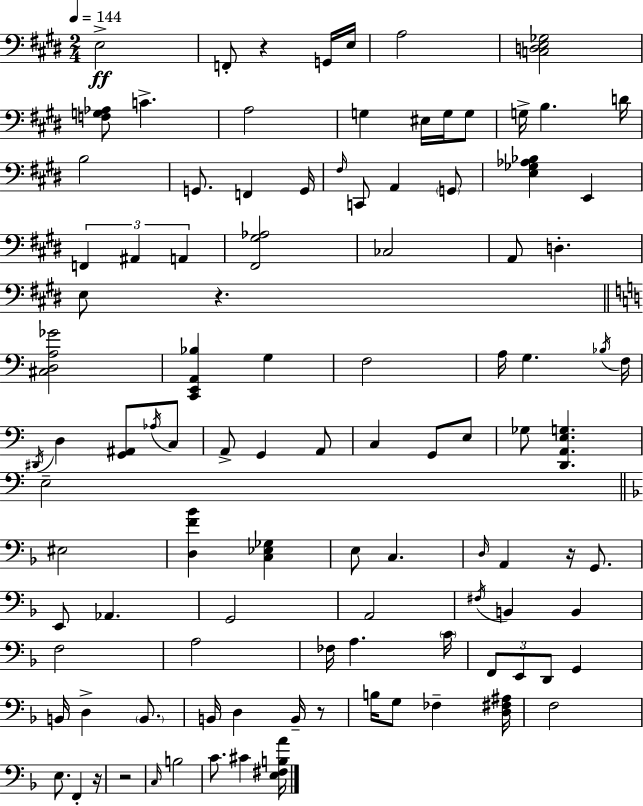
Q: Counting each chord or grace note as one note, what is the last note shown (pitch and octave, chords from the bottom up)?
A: [E3,F#3,B3,A4]